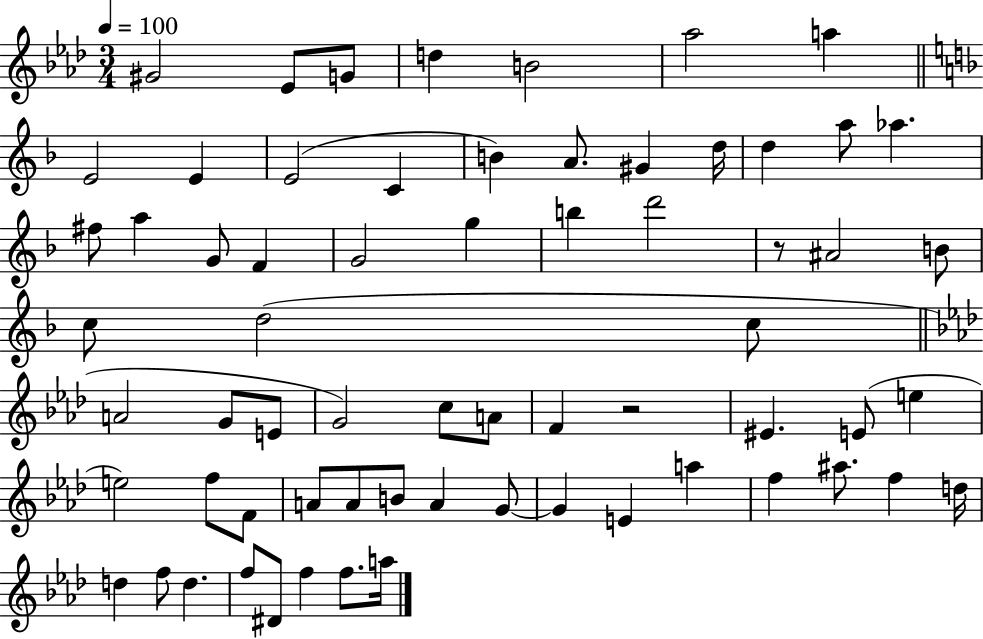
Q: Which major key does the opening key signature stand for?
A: Ab major